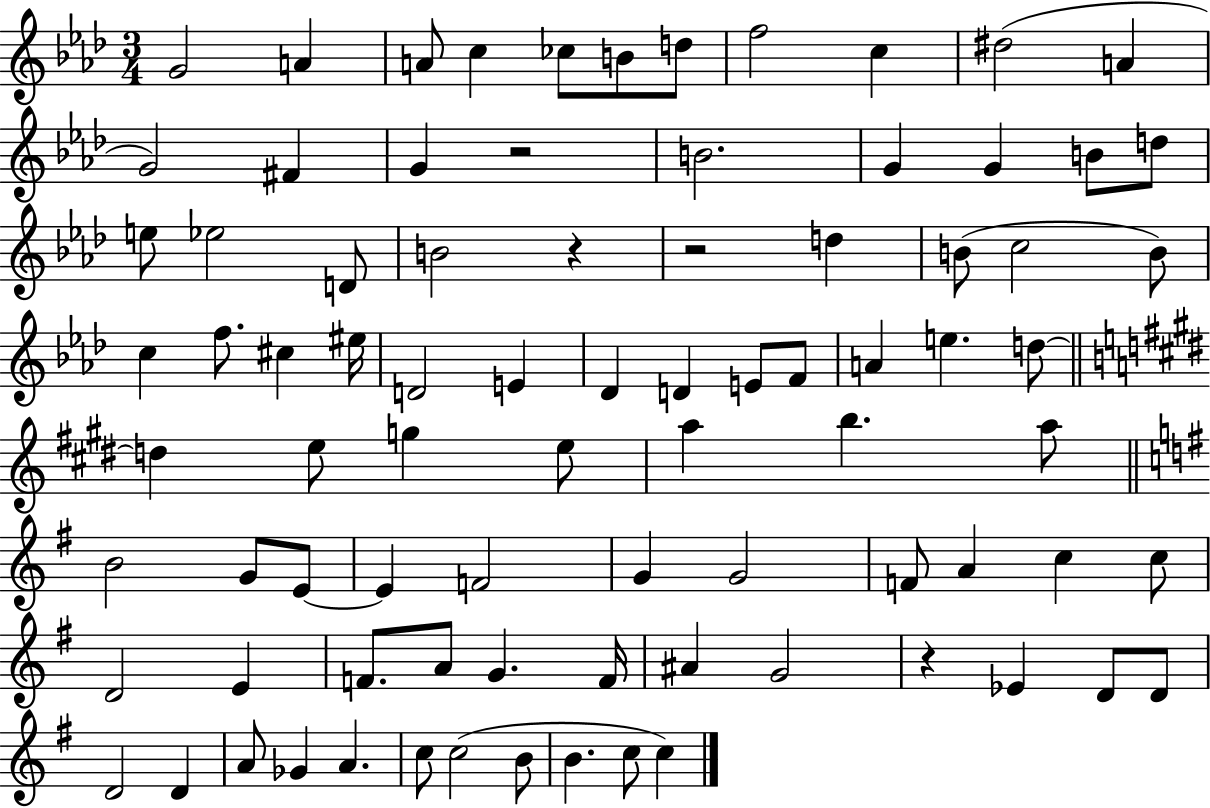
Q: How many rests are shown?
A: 4